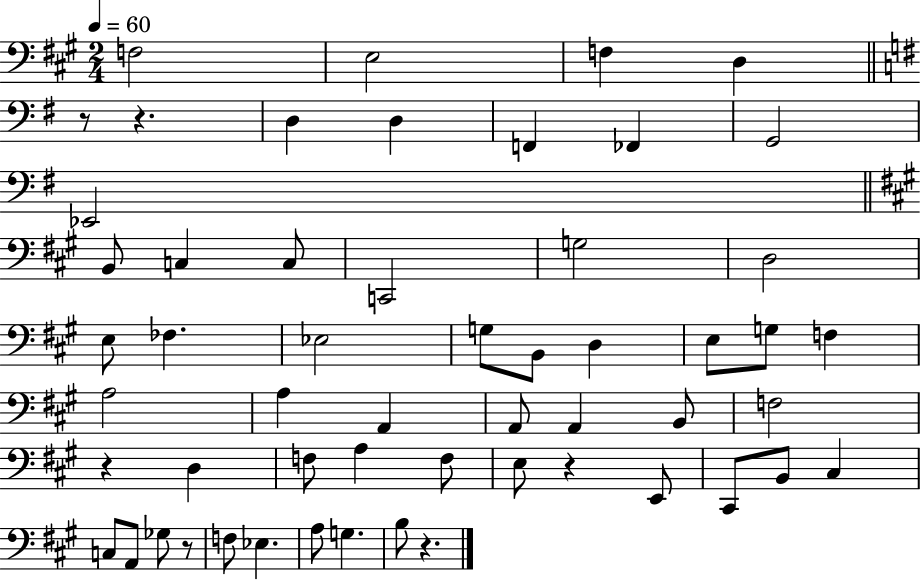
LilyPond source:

{
  \clef bass
  \numericTimeSignature
  \time 2/4
  \key a \major
  \tempo 4 = 60
  f2 | e2 | f4 d4 | \bar "||" \break \key e \minor r8 r4. | d4 d4 | f,4 fes,4 | g,2 | \break ees,2 | \bar "||" \break \key a \major b,8 c4 c8 | c,2 | g2 | d2 | \break e8 fes4. | ees2 | g8 b,8 d4 | e8 g8 f4 | \break a2 | a4 a,4 | a,8 a,4 b,8 | f2 | \break r4 d4 | f8 a4 f8 | e8 r4 e,8 | cis,8 b,8 cis4 | \break c8 a,8 ges8 r8 | f8 ees4. | a8 g4. | b8 r4. | \break \bar "|."
}